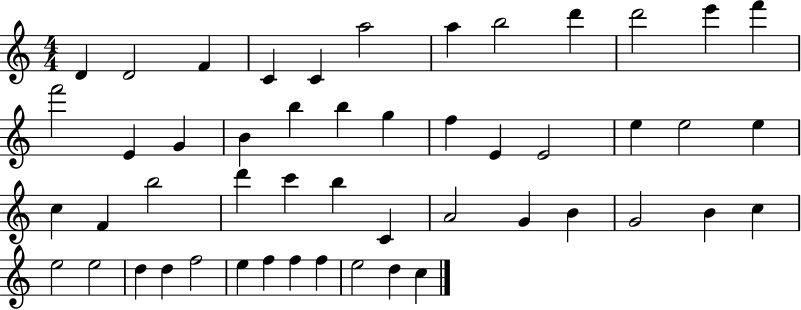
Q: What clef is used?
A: treble